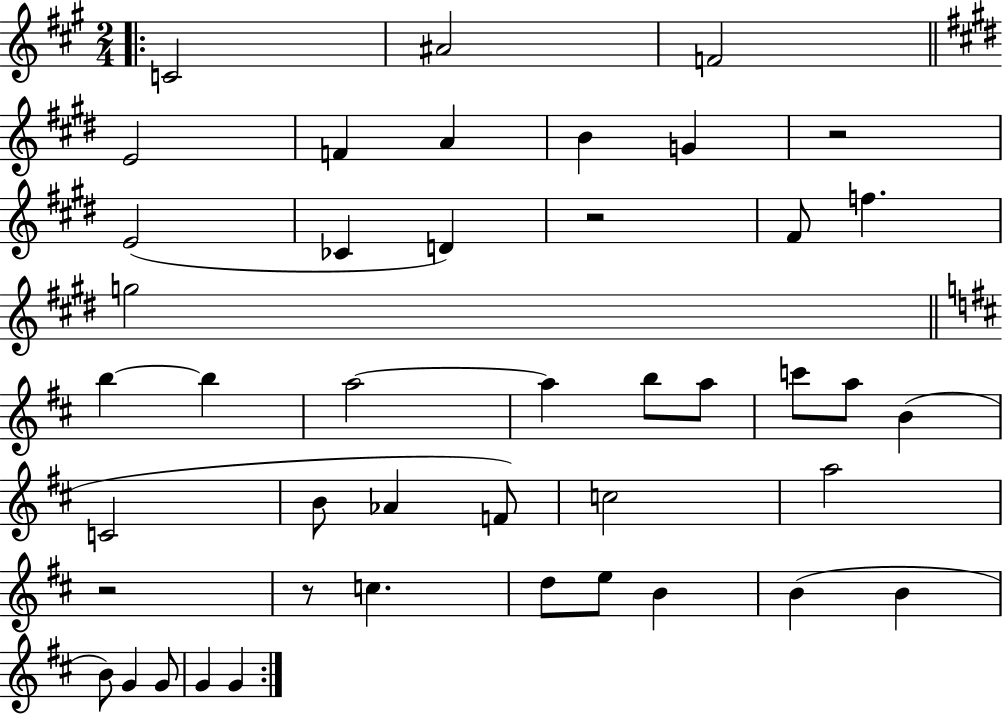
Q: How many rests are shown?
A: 4